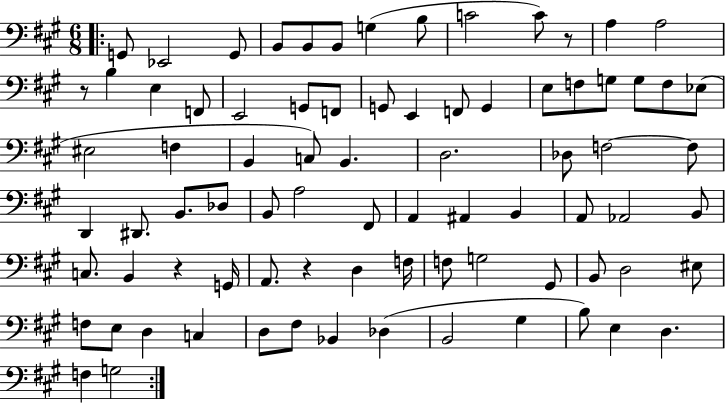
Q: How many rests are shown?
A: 4